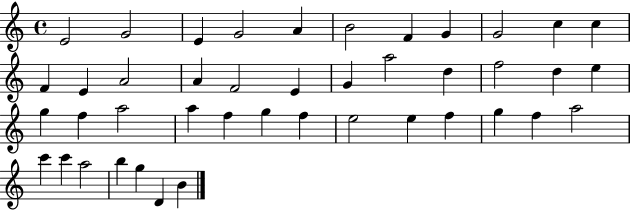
E4/h G4/h E4/q G4/h A4/q B4/h F4/q G4/q G4/h C5/q C5/q F4/q E4/q A4/h A4/q F4/h E4/q G4/q A5/h D5/q F5/h D5/q E5/q G5/q F5/q A5/h A5/q F5/q G5/q F5/q E5/h E5/q F5/q G5/q F5/q A5/h C6/q C6/q A5/h B5/q G5/q D4/q B4/q